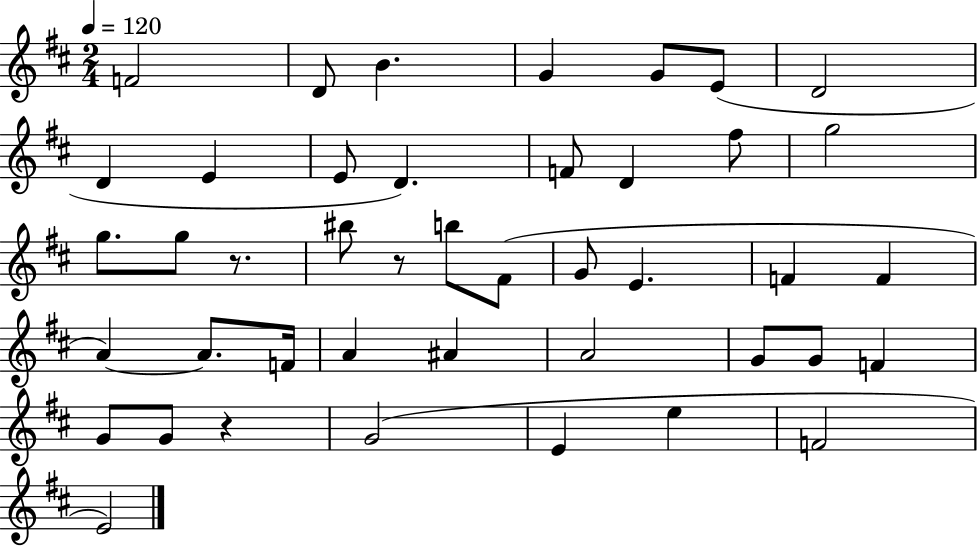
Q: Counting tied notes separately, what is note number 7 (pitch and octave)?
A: D4